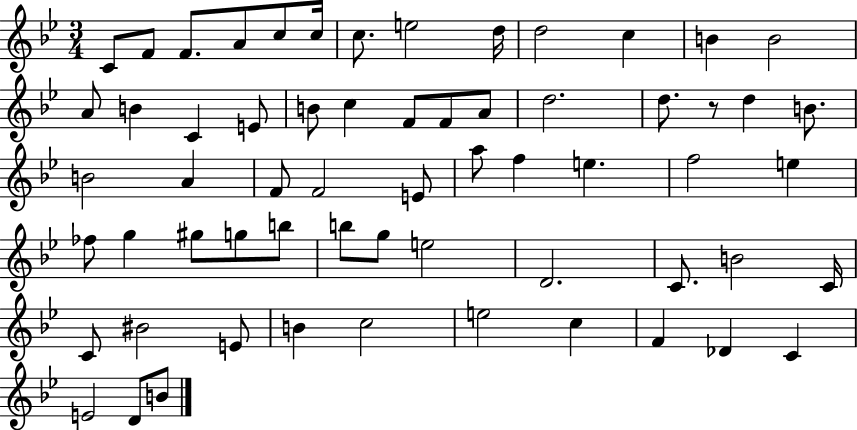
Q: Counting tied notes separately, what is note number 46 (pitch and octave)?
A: C4